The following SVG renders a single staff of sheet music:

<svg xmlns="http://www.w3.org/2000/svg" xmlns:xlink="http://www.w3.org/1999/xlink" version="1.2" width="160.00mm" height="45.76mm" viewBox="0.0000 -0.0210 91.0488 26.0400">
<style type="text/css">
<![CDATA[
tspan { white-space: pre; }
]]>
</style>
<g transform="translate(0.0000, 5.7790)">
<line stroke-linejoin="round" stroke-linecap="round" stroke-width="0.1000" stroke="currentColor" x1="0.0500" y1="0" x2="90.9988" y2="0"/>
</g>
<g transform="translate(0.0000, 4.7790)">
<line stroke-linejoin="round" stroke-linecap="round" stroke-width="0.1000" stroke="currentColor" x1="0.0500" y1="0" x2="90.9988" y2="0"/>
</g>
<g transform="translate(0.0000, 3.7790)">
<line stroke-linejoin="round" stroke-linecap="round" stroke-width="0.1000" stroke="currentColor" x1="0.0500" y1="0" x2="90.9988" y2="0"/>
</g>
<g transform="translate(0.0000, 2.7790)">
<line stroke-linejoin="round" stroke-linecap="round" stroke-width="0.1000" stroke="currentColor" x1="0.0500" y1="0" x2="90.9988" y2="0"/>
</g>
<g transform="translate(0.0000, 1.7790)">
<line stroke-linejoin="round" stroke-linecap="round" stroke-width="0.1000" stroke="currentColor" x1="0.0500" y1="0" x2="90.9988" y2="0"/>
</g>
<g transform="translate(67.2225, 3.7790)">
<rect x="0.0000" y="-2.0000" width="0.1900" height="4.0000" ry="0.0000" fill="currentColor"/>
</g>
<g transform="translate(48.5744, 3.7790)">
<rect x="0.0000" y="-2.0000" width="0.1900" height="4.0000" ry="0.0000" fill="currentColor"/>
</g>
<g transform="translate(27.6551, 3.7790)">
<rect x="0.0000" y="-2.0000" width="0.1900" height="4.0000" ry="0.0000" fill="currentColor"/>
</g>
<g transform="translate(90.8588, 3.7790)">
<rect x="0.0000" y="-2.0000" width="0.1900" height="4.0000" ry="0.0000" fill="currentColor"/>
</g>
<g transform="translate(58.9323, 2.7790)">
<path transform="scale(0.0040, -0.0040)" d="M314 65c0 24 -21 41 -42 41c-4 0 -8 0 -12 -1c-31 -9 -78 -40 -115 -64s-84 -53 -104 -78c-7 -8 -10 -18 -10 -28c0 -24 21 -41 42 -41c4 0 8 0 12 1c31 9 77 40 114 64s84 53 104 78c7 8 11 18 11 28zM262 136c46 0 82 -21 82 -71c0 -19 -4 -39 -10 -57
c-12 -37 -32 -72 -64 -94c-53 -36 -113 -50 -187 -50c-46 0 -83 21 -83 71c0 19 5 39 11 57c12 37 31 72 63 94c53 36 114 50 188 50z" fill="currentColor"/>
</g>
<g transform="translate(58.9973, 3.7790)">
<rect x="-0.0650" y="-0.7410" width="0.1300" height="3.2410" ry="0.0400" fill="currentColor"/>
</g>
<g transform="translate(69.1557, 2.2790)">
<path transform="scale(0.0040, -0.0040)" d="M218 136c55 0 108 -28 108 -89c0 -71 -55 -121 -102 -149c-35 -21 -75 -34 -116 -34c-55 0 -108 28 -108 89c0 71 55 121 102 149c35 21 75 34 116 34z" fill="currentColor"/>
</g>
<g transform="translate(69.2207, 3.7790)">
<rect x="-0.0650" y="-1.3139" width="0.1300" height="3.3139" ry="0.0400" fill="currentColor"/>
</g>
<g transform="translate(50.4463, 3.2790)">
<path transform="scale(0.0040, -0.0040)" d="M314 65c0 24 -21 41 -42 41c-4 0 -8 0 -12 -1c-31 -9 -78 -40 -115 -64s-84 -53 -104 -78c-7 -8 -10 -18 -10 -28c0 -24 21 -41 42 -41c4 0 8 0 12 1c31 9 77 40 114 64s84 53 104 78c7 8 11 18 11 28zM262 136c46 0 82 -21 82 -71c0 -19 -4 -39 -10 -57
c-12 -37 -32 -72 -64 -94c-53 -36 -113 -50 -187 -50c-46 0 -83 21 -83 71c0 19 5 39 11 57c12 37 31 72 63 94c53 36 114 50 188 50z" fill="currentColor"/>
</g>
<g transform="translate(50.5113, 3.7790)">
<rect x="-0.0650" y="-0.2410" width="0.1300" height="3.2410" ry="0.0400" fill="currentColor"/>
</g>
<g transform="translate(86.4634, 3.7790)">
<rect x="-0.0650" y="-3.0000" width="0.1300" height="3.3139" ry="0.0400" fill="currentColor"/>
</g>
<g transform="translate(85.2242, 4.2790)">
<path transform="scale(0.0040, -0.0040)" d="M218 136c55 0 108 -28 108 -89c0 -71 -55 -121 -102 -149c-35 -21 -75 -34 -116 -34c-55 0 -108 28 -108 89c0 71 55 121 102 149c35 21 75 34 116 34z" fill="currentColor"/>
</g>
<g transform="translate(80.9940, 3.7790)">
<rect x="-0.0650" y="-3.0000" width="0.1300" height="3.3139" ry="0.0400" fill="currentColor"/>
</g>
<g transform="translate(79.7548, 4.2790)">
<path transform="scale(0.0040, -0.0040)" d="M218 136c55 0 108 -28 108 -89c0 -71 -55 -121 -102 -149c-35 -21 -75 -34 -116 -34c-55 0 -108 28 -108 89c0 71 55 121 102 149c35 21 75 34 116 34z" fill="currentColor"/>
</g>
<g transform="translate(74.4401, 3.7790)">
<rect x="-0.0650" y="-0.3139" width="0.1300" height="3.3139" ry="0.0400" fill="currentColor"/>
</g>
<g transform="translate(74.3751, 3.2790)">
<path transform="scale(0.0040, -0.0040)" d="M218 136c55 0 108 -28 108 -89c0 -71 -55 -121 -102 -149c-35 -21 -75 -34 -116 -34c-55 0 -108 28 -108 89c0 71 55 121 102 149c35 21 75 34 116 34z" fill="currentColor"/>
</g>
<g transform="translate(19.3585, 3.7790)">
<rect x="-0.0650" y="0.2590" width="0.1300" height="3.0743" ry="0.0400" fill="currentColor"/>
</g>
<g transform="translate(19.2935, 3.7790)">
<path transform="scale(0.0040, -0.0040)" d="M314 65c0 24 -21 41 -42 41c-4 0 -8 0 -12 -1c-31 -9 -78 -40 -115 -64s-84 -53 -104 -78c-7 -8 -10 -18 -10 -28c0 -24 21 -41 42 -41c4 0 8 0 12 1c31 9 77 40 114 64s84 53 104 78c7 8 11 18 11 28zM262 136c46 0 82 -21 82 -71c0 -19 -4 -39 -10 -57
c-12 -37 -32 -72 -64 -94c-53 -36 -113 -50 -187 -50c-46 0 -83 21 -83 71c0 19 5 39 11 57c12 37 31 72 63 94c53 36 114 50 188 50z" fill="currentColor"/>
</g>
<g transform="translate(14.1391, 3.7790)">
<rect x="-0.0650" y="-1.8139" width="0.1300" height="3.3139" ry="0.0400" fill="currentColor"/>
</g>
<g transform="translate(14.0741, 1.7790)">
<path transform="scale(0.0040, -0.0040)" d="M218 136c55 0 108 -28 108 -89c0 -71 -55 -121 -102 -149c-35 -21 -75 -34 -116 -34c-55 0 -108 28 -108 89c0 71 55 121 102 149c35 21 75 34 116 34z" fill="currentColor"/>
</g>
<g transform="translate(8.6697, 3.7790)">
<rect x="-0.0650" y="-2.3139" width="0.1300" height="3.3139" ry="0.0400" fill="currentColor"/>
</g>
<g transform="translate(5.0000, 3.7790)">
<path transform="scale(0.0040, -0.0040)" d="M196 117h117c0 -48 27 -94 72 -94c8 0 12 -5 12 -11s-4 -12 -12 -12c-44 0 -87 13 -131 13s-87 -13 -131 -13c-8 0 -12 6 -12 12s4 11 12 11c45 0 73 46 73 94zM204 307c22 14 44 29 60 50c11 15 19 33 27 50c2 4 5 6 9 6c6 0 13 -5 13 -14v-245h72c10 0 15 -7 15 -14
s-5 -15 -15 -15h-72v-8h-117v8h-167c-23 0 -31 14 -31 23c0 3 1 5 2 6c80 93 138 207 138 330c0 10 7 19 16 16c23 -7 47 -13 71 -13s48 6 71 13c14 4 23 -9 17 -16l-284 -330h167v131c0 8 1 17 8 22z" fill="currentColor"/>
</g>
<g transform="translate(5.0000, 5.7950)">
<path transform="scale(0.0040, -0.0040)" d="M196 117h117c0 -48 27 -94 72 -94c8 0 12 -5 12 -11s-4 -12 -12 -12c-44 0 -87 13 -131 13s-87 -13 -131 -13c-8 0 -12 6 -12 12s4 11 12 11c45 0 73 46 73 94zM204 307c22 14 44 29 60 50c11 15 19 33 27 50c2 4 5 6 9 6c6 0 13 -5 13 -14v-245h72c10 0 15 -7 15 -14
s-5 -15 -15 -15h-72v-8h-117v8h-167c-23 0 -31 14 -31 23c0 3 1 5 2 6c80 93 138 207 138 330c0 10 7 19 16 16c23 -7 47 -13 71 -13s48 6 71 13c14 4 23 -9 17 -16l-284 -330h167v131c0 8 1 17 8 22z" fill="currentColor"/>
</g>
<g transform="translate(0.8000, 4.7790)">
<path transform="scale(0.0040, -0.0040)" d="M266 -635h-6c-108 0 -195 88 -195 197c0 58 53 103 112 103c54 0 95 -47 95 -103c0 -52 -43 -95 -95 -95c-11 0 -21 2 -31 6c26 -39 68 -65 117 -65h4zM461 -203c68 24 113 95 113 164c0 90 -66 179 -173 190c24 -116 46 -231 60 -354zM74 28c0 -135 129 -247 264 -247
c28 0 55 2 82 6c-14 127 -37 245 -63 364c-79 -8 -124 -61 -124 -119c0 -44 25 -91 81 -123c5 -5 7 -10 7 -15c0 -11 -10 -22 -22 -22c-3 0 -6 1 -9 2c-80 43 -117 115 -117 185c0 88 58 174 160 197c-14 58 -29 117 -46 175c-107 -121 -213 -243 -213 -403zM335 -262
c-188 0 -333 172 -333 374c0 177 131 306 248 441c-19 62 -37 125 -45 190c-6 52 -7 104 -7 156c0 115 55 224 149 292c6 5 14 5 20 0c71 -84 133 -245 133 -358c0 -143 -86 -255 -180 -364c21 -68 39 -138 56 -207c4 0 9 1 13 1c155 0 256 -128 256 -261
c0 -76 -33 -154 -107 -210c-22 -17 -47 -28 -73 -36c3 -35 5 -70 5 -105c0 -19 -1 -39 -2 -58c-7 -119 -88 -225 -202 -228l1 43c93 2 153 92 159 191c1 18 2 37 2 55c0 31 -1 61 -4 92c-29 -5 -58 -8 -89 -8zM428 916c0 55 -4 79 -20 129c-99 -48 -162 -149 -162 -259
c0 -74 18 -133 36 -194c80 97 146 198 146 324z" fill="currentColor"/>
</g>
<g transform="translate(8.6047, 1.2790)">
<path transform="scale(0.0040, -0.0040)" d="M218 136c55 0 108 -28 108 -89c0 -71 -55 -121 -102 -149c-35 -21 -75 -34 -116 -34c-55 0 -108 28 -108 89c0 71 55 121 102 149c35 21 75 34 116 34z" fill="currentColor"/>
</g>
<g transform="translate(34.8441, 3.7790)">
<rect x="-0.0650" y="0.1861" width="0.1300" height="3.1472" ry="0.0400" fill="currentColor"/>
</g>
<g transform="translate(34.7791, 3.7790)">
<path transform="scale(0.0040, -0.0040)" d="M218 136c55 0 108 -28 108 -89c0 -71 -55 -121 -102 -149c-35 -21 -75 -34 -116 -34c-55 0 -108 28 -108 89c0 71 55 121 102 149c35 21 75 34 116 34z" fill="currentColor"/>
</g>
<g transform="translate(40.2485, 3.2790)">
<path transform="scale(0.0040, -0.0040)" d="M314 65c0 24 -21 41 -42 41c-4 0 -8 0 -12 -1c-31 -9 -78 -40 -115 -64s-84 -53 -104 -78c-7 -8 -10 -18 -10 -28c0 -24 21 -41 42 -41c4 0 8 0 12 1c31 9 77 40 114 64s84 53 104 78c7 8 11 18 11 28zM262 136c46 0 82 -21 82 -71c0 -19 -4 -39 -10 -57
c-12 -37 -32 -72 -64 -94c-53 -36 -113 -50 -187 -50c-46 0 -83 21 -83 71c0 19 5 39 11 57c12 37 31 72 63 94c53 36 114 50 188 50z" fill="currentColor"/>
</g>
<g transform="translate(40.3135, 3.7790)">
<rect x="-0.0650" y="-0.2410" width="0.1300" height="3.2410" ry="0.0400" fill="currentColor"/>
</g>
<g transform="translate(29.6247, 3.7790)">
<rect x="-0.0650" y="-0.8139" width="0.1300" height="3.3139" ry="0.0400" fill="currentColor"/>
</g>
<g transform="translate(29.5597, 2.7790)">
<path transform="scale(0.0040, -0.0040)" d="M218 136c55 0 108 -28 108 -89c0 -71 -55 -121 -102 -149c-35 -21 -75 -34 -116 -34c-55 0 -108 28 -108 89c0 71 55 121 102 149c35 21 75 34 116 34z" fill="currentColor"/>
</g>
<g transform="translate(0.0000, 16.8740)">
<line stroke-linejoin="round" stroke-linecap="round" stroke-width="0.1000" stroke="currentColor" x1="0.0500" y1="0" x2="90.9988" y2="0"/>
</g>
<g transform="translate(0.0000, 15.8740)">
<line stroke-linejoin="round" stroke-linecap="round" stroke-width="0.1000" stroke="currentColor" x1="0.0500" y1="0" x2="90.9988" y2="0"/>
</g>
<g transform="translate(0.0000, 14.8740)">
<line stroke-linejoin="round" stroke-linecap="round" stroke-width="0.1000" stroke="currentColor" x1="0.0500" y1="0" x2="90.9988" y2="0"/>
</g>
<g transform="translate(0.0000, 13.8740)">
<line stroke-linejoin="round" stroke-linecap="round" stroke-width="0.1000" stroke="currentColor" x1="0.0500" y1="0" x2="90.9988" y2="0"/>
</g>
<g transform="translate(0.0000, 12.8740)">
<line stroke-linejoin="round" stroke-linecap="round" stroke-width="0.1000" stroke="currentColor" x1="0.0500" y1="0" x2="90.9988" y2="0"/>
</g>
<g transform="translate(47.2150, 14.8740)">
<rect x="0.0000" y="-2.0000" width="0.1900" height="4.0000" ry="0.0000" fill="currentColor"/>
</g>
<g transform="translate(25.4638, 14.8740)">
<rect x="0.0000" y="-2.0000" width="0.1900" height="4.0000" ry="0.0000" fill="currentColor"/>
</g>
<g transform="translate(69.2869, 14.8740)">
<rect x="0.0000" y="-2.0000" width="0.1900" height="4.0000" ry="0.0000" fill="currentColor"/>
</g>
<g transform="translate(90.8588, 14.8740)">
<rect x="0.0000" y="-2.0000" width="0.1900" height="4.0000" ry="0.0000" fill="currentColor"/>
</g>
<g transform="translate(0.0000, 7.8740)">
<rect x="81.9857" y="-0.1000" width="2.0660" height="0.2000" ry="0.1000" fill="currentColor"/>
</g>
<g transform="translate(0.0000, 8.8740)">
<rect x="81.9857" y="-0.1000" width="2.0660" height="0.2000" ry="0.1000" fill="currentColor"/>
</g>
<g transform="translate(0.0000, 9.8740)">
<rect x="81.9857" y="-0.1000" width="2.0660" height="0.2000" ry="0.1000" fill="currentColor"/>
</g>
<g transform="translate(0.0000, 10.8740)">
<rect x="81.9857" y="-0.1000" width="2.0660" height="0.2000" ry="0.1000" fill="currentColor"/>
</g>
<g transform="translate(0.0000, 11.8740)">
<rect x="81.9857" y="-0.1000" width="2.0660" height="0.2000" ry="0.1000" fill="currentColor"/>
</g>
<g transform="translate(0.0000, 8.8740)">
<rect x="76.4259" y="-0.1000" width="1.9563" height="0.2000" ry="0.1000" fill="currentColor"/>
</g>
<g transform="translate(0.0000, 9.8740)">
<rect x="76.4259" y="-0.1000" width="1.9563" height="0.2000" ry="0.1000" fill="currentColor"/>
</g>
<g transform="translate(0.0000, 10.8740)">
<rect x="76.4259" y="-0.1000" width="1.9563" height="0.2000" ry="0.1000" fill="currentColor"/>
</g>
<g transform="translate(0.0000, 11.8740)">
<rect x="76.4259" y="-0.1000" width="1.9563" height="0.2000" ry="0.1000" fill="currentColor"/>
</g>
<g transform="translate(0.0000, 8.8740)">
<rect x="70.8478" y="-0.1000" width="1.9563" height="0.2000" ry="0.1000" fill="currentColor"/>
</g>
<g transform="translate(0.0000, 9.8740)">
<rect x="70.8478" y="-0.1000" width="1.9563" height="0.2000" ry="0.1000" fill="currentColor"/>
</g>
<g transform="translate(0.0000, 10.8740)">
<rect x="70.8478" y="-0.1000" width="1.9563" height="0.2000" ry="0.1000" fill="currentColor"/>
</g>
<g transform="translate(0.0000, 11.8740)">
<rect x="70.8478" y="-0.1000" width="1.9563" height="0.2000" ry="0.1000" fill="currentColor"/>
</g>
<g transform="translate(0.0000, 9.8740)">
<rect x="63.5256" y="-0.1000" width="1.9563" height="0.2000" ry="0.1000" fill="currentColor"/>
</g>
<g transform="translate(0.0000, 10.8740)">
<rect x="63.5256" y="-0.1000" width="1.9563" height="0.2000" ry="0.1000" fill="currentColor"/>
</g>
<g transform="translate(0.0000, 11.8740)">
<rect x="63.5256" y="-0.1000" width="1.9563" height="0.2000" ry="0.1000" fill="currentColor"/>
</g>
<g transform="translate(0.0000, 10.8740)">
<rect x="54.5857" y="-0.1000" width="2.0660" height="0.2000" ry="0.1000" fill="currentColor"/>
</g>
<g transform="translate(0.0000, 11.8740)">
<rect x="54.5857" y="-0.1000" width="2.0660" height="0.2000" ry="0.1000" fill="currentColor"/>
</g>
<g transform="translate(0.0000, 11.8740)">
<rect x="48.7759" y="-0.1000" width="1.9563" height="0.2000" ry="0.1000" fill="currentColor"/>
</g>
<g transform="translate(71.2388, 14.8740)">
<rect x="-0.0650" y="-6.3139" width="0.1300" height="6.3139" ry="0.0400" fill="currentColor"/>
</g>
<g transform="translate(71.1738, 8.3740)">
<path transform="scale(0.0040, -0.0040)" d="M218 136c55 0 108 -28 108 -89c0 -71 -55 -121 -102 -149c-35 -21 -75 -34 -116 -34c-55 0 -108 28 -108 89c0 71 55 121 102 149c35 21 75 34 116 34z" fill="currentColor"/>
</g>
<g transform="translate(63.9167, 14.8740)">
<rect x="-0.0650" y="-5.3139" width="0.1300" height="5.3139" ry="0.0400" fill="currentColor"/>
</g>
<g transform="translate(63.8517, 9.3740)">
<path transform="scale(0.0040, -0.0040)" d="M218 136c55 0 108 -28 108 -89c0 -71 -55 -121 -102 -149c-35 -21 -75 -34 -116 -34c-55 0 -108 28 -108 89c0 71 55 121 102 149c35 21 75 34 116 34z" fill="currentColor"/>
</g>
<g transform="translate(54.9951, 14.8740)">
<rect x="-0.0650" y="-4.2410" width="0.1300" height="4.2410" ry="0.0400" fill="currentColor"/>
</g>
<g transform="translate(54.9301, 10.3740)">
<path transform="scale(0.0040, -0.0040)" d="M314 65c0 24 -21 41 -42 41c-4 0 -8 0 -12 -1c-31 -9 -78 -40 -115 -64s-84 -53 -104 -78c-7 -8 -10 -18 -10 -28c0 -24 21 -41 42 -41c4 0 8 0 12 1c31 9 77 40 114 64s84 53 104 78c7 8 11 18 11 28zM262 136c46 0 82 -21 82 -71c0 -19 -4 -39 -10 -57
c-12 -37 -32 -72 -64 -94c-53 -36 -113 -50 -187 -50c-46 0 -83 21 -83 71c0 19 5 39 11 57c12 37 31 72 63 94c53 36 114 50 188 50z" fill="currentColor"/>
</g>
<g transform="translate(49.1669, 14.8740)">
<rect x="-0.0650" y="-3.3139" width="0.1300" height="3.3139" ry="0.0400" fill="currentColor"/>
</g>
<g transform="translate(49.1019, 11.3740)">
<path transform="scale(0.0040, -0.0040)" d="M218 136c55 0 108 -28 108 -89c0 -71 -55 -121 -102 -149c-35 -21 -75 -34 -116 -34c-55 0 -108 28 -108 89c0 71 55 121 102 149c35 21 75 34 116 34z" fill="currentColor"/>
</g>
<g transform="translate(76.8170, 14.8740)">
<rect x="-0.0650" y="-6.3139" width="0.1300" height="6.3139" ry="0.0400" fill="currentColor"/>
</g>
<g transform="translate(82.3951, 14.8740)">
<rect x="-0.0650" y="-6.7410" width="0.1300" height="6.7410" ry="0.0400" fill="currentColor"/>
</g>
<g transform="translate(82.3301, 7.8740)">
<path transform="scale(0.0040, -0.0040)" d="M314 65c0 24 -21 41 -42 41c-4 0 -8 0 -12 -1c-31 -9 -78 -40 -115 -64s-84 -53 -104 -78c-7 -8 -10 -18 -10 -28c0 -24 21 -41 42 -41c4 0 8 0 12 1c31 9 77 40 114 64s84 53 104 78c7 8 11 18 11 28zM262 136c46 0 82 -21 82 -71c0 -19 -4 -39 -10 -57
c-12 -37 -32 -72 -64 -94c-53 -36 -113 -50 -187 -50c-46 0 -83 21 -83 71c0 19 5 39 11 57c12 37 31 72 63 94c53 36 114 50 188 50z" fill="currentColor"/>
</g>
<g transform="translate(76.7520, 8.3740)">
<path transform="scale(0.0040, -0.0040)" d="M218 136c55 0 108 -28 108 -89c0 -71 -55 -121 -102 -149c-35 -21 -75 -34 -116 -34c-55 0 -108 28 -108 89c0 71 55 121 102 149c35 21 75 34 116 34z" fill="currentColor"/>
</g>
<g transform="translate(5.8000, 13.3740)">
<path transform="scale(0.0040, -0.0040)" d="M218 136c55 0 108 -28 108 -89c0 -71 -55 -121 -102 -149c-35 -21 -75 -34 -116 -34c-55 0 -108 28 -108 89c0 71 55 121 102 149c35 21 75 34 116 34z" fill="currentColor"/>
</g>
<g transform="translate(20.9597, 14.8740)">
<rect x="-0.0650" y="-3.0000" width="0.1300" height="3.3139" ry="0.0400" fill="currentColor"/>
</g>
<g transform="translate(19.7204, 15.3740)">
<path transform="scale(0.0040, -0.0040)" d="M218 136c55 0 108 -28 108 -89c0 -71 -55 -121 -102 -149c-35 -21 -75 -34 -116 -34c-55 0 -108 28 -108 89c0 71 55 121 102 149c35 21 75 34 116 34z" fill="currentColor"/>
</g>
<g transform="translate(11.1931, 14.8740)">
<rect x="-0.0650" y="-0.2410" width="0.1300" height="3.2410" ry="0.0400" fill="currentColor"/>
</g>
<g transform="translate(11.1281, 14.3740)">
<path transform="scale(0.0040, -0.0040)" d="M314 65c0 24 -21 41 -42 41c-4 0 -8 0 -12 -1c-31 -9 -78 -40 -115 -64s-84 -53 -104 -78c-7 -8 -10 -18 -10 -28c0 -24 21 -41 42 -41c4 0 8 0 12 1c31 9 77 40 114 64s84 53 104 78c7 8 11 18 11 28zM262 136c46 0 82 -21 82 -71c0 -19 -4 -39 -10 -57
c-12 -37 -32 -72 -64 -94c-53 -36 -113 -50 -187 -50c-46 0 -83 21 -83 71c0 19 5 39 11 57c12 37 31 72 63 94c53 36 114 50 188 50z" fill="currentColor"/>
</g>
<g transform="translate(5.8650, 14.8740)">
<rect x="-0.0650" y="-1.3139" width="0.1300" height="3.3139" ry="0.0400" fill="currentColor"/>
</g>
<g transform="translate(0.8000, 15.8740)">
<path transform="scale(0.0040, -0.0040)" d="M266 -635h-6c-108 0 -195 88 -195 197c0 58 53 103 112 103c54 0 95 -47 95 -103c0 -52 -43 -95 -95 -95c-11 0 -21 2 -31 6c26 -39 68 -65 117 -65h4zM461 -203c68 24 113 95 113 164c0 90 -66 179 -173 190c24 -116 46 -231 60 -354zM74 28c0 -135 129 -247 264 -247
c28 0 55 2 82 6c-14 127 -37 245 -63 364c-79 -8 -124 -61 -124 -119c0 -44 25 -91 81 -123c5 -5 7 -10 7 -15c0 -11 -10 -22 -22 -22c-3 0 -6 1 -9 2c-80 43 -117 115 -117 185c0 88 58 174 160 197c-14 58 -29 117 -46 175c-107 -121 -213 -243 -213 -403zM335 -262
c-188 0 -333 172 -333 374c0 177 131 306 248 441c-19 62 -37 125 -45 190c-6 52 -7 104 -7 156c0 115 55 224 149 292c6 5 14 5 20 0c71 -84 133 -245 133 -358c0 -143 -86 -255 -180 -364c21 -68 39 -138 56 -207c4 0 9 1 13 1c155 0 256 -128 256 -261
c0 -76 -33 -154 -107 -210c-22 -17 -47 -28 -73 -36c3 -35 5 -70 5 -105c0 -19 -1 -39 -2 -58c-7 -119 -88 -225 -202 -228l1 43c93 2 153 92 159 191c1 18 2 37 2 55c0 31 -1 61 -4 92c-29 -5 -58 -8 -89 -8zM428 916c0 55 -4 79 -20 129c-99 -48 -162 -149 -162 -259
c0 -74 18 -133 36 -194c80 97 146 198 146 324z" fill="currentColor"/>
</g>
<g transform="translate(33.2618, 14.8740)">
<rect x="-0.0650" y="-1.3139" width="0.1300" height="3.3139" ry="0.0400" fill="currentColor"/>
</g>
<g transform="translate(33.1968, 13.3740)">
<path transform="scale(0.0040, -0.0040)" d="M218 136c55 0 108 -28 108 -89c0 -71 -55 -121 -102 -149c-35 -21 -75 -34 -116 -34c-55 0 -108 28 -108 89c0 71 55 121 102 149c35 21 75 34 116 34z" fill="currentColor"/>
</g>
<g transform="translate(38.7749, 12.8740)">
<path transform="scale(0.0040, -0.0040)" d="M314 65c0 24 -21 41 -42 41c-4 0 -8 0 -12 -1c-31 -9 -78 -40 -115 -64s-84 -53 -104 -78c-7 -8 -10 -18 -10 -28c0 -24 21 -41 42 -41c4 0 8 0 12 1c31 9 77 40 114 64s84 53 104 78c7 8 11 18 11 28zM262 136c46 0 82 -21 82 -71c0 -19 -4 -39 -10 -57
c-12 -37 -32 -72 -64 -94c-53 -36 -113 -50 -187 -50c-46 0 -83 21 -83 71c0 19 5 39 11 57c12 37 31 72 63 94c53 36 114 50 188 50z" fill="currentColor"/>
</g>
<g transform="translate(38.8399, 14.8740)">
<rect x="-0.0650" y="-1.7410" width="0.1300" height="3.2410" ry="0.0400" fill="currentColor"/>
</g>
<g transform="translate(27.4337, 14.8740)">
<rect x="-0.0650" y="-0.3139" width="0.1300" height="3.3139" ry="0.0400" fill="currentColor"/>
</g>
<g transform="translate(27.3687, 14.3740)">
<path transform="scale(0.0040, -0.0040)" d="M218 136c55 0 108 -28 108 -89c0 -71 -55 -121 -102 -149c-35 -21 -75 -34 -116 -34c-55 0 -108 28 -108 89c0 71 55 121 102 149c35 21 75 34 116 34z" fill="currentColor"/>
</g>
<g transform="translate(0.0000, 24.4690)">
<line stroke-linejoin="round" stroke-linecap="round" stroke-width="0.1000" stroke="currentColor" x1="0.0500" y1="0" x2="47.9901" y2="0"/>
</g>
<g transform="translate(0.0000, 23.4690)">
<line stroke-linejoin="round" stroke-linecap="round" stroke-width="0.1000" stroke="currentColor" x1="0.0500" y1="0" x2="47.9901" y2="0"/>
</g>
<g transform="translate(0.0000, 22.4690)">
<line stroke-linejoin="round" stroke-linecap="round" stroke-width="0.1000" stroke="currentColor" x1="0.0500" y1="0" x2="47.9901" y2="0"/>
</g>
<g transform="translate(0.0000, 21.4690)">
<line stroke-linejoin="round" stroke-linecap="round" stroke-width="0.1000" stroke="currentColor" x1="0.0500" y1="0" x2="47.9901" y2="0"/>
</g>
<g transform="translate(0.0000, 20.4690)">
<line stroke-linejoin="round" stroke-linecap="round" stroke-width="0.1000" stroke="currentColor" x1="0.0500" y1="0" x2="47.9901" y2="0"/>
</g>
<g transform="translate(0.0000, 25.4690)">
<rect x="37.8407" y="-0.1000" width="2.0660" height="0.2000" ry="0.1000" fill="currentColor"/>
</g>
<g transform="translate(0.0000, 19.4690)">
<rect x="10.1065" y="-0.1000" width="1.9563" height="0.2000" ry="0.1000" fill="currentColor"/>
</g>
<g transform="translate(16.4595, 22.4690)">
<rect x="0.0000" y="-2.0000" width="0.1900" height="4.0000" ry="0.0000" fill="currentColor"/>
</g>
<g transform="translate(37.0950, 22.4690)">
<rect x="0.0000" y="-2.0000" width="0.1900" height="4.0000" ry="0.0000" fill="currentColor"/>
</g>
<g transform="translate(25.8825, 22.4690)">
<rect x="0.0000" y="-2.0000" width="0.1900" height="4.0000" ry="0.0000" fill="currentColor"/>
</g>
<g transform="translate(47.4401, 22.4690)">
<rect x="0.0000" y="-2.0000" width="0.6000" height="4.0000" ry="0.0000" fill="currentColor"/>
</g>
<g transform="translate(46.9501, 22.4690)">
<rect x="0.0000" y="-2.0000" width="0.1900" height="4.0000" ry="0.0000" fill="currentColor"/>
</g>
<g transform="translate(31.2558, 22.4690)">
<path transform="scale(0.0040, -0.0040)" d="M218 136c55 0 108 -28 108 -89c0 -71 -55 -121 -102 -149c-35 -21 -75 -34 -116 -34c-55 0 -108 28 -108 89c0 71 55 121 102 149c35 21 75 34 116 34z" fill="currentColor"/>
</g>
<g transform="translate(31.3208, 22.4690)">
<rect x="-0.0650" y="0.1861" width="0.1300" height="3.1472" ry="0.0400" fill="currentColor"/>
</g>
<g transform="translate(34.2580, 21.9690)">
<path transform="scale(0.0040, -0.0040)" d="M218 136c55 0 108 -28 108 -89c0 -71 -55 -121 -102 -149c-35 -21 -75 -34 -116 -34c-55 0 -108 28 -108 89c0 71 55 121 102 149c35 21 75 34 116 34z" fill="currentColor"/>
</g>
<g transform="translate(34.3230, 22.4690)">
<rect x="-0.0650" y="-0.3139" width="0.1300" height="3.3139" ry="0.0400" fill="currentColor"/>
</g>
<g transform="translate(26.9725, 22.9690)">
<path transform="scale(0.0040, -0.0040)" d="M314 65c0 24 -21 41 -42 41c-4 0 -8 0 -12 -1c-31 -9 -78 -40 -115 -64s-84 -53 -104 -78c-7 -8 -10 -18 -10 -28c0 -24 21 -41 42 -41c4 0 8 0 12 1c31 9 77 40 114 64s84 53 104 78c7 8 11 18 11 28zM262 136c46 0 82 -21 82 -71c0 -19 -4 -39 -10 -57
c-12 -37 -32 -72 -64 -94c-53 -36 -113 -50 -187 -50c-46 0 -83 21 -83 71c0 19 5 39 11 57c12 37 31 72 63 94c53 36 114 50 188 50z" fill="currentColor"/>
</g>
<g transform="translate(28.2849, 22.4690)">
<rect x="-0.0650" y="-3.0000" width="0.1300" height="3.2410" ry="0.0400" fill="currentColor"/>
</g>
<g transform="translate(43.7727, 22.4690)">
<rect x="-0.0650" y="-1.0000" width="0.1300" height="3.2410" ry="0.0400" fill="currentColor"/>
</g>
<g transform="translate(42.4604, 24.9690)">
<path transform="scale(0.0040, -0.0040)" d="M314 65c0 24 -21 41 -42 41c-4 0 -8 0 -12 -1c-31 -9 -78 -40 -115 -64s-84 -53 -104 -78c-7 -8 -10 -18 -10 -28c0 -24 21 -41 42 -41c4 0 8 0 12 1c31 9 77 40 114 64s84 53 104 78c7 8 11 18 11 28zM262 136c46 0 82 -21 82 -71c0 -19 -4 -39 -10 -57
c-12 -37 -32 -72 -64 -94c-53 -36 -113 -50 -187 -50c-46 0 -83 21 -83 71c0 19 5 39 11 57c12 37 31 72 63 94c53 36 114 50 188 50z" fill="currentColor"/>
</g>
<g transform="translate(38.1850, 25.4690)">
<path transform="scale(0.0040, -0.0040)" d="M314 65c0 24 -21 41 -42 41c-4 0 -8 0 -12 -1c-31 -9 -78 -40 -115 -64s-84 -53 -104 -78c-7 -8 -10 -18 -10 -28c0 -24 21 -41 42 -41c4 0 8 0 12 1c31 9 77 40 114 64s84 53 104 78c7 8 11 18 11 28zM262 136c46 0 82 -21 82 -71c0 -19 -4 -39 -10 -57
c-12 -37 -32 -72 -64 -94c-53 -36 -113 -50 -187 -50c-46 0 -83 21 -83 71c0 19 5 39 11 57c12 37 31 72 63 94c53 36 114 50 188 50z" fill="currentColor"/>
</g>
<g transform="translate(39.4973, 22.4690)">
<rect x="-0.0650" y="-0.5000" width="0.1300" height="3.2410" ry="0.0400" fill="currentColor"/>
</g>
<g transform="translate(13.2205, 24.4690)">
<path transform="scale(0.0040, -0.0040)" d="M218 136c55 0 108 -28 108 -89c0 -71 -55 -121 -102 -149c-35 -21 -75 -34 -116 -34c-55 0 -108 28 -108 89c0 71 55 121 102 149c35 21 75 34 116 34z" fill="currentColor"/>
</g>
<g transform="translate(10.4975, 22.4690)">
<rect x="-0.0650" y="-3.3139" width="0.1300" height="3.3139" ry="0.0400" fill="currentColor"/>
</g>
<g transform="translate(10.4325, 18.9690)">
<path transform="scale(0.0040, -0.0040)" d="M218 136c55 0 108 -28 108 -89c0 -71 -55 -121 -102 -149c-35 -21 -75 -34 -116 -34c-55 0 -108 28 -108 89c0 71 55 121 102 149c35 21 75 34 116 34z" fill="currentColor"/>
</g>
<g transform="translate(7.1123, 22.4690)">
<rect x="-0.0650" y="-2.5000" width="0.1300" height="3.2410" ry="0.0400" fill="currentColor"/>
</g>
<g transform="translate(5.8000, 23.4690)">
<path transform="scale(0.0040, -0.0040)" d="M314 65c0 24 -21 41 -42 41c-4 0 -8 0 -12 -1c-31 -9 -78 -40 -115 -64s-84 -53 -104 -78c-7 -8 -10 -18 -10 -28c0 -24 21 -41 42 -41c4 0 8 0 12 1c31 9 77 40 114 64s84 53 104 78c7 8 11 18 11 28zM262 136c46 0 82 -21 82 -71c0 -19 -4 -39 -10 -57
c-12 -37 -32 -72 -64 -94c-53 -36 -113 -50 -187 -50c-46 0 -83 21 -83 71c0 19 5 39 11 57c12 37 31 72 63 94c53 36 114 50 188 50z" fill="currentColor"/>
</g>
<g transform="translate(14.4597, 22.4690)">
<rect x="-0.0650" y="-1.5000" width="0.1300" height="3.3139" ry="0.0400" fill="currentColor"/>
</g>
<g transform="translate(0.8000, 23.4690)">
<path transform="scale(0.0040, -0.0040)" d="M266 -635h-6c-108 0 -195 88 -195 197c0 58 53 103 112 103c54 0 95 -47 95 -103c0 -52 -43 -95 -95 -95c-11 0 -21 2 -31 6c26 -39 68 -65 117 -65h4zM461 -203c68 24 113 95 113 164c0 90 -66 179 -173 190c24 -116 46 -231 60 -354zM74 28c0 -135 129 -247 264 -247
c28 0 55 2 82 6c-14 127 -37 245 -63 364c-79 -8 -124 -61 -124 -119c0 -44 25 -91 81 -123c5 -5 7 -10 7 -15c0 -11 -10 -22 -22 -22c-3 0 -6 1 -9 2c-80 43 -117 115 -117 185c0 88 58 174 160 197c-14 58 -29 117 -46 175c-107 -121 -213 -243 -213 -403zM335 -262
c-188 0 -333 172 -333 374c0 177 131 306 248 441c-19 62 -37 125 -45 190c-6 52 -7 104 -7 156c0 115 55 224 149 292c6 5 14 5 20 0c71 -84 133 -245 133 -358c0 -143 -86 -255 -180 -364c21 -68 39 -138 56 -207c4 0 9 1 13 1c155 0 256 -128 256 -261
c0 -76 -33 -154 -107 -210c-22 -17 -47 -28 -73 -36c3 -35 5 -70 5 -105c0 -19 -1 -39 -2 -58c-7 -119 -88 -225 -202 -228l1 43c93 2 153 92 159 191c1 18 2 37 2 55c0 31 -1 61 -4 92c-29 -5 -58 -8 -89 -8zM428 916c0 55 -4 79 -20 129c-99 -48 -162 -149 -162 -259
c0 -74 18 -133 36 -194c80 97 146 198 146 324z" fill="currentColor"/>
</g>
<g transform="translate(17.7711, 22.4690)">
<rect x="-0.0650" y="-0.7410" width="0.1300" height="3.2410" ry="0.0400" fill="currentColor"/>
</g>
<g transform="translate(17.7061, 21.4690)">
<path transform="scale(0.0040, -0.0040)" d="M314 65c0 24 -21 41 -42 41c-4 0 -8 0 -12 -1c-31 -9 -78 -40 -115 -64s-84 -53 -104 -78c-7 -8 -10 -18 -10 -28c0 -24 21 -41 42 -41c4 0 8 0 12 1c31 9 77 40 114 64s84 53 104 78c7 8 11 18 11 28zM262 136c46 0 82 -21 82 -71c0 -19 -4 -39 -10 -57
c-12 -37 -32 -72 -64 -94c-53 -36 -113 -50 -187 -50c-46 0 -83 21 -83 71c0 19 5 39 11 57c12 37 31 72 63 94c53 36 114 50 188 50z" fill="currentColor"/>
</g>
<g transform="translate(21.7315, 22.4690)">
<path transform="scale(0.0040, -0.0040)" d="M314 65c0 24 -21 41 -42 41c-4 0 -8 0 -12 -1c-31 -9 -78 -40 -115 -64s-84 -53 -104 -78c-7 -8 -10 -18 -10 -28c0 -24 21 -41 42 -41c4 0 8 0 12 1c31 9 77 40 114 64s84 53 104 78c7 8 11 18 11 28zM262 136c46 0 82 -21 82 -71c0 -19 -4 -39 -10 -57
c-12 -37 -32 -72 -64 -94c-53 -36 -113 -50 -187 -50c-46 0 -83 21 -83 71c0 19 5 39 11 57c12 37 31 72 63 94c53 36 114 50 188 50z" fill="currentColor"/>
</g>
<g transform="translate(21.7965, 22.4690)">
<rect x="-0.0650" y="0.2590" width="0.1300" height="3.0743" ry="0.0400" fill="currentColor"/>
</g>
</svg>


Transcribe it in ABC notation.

X:1
T:
M:4/4
L:1/8
K:C
g2 f2 B4 | d2 B2 c4 | c4 d4 | e2 c2 A2 A2 |
e2 c4 A2 | c2 e2 f4 | b2 d'4 f'2 | a'2 a'2 b'4 |
G4 b2 E2 | d4 B4 | A4 B2 c2 | C4 D4 |]